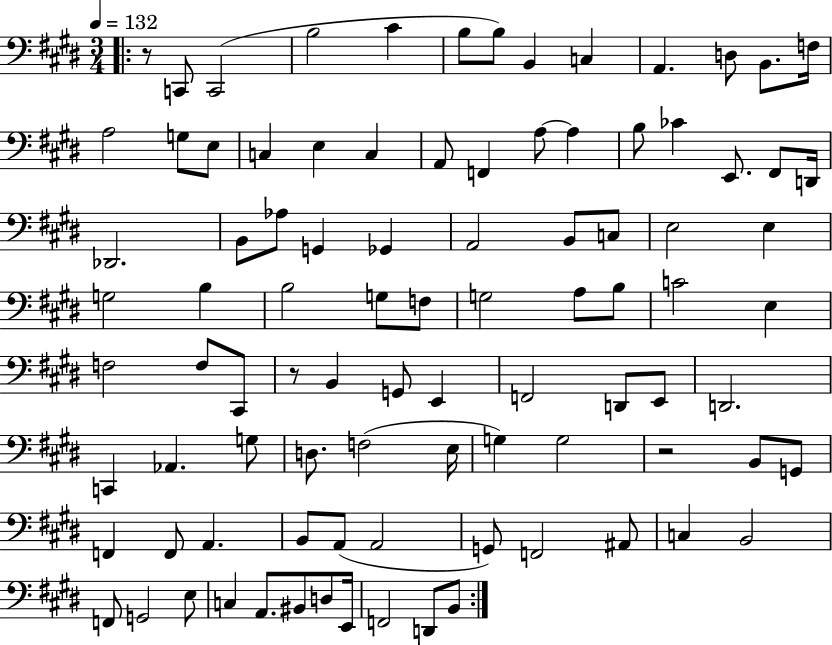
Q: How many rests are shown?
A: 3